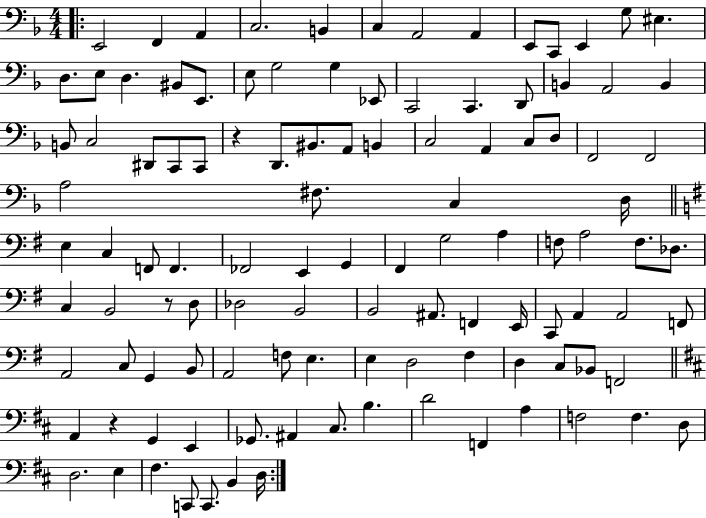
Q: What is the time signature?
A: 4/4